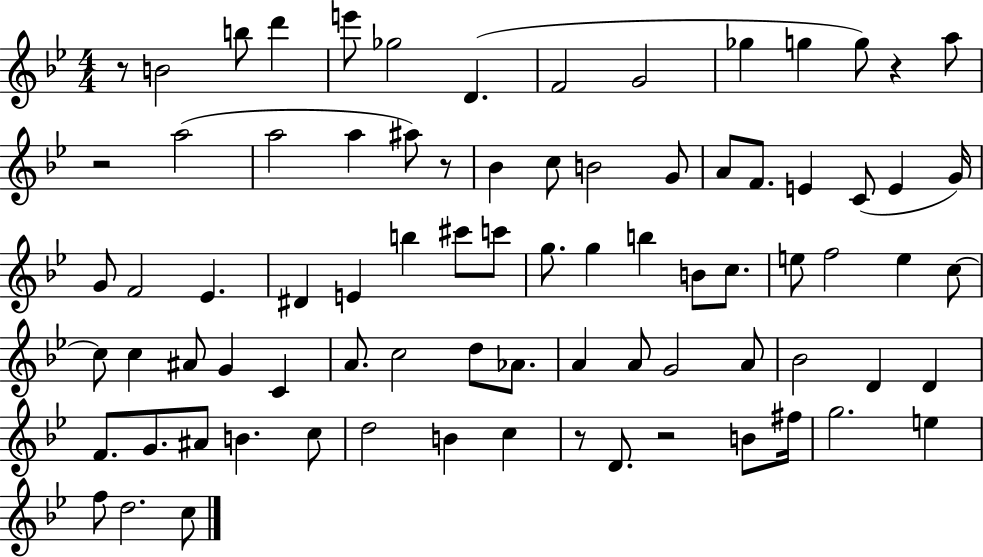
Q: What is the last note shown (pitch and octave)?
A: C5